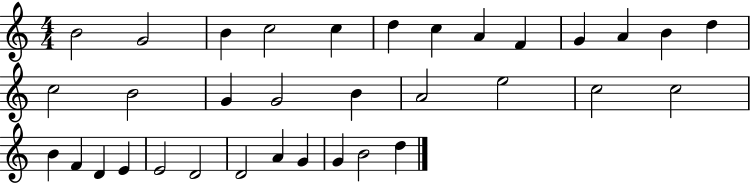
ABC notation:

X:1
T:
M:4/4
L:1/8
K:C
B4 G4 | B2 c4 c2 | d2 c2 A2 F2 | G2 A2 B2 d2 |
c4 B4 | G2 G4 B2 | A4 e4 | c4 c4 |
B2 F2 D2 E2 | E4 D4 | D4 A2 G2 | G2 B4 d2 |]